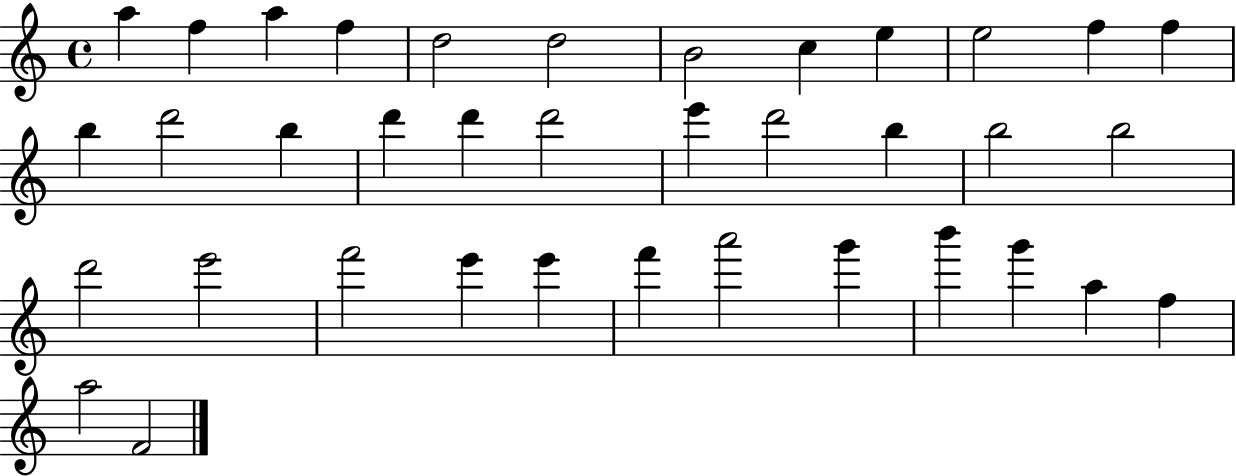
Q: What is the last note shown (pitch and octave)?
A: F4